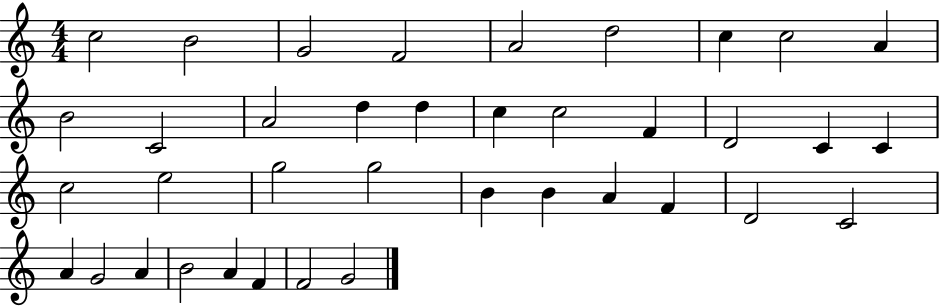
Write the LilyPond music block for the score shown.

{
  \clef treble
  \numericTimeSignature
  \time 4/4
  \key c \major
  c''2 b'2 | g'2 f'2 | a'2 d''2 | c''4 c''2 a'4 | \break b'2 c'2 | a'2 d''4 d''4 | c''4 c''2 f'4 | d'2 c'4 c'4 | \break c''2 e''2 | g''2 g''2 | b'4 b'4 a'4 f'4 | d'2 c'2 | \break a'4 g'2 a'4 | b'2 a'4 f'4 | f'2 g'2 | \bar "|."
}